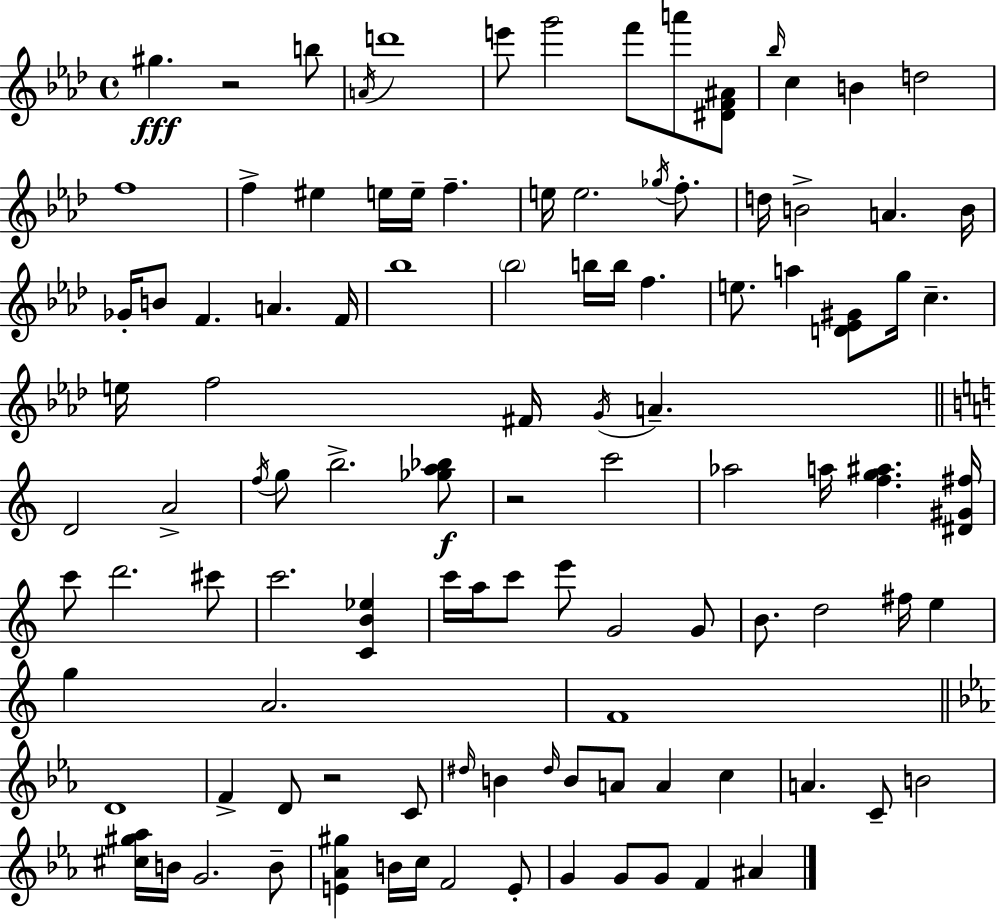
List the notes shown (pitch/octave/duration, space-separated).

G#5/q. R/h B5/e {A4/s} D6/w E6/e G6/h F6/e A6/e [D#4,F4,A#4]/e {Bb5/s} C5/q B4/q D5/h F5/w F5/q E#5/q E5/s E5/s F5/q. E5/s E5/h. {Gb5/s} F5/e. D5/s B4/h A4/q. B4/s Gb4/s B4/e F4/q. A4/q. F4/s Bb5/w Bb5/h B5/s B5/s F5/q. E5/e. A5/q [D4,Eb4,G#4]/e G5/s C5/q. E5/s F5/h F#4/s {G4/s} A4/q. D4/h A4/h {F5/s} G5/e B5/h. [Gb5,A5,Bb5]/e R/h C6/h Ab5/h A5/s [F5,G5,A#5]/q. [D#4,G#4,F#5]/s C6/e D6/h. C#6/e C6/h. [C4,B4,Eb5]/q C6/s A5/s C6/e E6/e G4/h G4/e B4/e. D5/h F#5/s E5/q G5/q A4/h. F4/w D4/w F4/q D4/e R/h C4/e {D#5/s} B4/q {D#5/s} B4/e A4/e A4/q C5/q A4/q. C4/e B4/h [C#5,G#5,Ab5]/s B4/s G4/h. B4/e [E4,Ab4,G#5]/q B4/s C5/s F4/h E4/e G4/q G4/e G4/e F4/q A#4/q